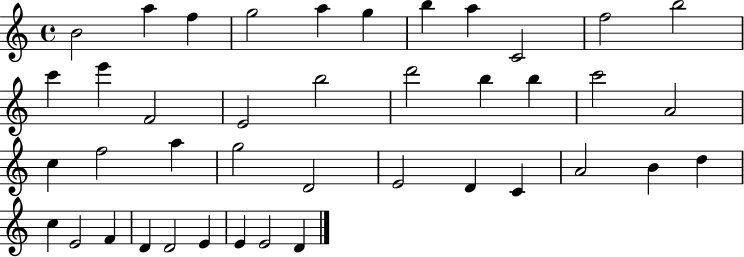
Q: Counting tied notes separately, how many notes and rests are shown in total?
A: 41